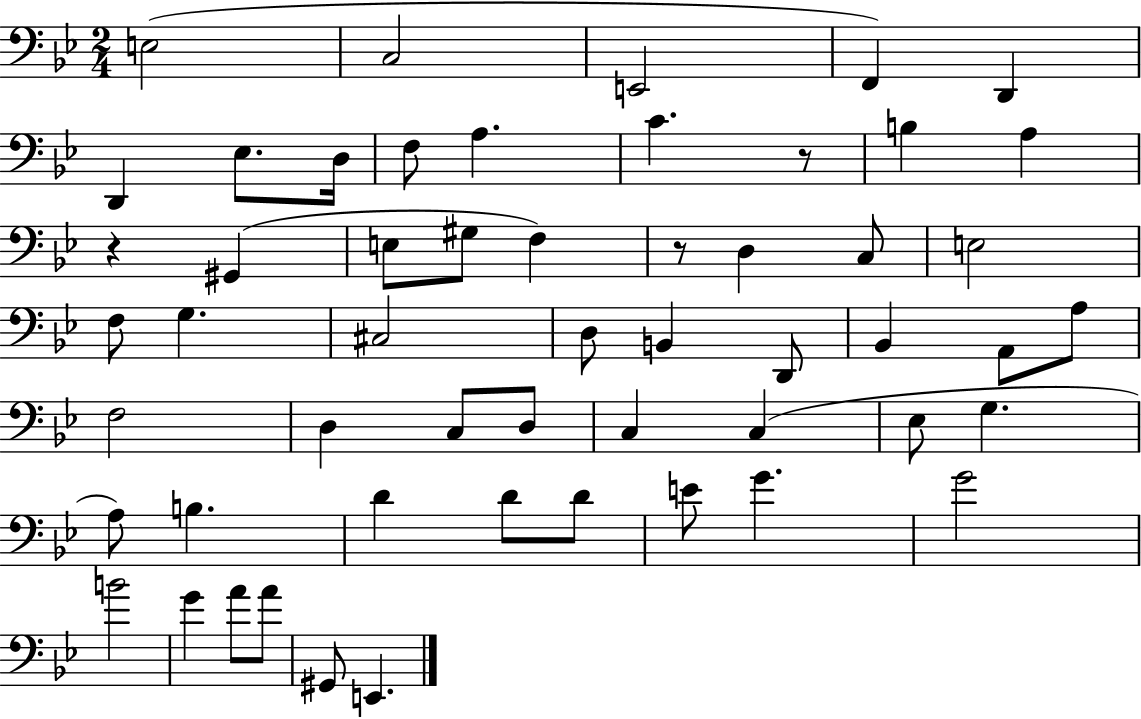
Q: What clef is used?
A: bass